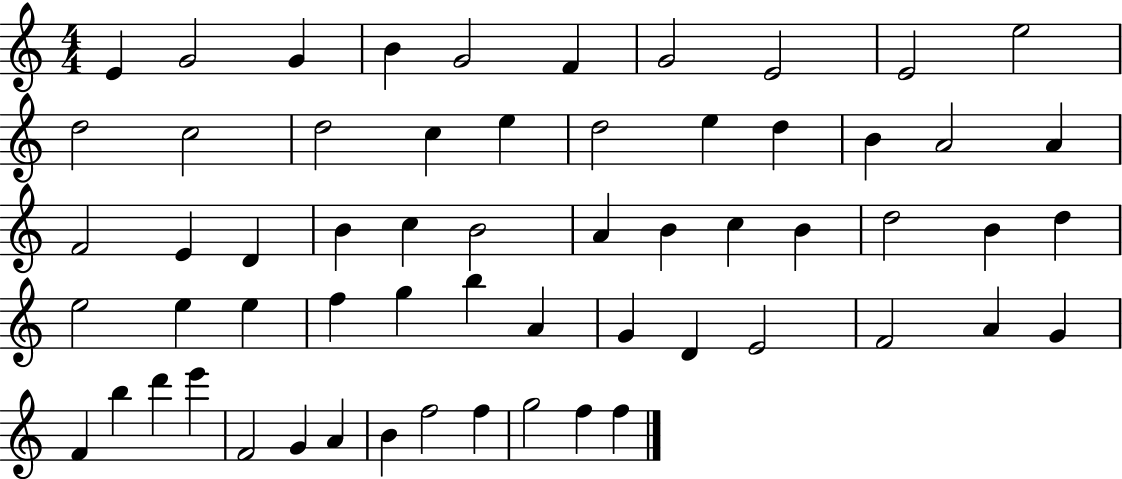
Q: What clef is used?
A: treble